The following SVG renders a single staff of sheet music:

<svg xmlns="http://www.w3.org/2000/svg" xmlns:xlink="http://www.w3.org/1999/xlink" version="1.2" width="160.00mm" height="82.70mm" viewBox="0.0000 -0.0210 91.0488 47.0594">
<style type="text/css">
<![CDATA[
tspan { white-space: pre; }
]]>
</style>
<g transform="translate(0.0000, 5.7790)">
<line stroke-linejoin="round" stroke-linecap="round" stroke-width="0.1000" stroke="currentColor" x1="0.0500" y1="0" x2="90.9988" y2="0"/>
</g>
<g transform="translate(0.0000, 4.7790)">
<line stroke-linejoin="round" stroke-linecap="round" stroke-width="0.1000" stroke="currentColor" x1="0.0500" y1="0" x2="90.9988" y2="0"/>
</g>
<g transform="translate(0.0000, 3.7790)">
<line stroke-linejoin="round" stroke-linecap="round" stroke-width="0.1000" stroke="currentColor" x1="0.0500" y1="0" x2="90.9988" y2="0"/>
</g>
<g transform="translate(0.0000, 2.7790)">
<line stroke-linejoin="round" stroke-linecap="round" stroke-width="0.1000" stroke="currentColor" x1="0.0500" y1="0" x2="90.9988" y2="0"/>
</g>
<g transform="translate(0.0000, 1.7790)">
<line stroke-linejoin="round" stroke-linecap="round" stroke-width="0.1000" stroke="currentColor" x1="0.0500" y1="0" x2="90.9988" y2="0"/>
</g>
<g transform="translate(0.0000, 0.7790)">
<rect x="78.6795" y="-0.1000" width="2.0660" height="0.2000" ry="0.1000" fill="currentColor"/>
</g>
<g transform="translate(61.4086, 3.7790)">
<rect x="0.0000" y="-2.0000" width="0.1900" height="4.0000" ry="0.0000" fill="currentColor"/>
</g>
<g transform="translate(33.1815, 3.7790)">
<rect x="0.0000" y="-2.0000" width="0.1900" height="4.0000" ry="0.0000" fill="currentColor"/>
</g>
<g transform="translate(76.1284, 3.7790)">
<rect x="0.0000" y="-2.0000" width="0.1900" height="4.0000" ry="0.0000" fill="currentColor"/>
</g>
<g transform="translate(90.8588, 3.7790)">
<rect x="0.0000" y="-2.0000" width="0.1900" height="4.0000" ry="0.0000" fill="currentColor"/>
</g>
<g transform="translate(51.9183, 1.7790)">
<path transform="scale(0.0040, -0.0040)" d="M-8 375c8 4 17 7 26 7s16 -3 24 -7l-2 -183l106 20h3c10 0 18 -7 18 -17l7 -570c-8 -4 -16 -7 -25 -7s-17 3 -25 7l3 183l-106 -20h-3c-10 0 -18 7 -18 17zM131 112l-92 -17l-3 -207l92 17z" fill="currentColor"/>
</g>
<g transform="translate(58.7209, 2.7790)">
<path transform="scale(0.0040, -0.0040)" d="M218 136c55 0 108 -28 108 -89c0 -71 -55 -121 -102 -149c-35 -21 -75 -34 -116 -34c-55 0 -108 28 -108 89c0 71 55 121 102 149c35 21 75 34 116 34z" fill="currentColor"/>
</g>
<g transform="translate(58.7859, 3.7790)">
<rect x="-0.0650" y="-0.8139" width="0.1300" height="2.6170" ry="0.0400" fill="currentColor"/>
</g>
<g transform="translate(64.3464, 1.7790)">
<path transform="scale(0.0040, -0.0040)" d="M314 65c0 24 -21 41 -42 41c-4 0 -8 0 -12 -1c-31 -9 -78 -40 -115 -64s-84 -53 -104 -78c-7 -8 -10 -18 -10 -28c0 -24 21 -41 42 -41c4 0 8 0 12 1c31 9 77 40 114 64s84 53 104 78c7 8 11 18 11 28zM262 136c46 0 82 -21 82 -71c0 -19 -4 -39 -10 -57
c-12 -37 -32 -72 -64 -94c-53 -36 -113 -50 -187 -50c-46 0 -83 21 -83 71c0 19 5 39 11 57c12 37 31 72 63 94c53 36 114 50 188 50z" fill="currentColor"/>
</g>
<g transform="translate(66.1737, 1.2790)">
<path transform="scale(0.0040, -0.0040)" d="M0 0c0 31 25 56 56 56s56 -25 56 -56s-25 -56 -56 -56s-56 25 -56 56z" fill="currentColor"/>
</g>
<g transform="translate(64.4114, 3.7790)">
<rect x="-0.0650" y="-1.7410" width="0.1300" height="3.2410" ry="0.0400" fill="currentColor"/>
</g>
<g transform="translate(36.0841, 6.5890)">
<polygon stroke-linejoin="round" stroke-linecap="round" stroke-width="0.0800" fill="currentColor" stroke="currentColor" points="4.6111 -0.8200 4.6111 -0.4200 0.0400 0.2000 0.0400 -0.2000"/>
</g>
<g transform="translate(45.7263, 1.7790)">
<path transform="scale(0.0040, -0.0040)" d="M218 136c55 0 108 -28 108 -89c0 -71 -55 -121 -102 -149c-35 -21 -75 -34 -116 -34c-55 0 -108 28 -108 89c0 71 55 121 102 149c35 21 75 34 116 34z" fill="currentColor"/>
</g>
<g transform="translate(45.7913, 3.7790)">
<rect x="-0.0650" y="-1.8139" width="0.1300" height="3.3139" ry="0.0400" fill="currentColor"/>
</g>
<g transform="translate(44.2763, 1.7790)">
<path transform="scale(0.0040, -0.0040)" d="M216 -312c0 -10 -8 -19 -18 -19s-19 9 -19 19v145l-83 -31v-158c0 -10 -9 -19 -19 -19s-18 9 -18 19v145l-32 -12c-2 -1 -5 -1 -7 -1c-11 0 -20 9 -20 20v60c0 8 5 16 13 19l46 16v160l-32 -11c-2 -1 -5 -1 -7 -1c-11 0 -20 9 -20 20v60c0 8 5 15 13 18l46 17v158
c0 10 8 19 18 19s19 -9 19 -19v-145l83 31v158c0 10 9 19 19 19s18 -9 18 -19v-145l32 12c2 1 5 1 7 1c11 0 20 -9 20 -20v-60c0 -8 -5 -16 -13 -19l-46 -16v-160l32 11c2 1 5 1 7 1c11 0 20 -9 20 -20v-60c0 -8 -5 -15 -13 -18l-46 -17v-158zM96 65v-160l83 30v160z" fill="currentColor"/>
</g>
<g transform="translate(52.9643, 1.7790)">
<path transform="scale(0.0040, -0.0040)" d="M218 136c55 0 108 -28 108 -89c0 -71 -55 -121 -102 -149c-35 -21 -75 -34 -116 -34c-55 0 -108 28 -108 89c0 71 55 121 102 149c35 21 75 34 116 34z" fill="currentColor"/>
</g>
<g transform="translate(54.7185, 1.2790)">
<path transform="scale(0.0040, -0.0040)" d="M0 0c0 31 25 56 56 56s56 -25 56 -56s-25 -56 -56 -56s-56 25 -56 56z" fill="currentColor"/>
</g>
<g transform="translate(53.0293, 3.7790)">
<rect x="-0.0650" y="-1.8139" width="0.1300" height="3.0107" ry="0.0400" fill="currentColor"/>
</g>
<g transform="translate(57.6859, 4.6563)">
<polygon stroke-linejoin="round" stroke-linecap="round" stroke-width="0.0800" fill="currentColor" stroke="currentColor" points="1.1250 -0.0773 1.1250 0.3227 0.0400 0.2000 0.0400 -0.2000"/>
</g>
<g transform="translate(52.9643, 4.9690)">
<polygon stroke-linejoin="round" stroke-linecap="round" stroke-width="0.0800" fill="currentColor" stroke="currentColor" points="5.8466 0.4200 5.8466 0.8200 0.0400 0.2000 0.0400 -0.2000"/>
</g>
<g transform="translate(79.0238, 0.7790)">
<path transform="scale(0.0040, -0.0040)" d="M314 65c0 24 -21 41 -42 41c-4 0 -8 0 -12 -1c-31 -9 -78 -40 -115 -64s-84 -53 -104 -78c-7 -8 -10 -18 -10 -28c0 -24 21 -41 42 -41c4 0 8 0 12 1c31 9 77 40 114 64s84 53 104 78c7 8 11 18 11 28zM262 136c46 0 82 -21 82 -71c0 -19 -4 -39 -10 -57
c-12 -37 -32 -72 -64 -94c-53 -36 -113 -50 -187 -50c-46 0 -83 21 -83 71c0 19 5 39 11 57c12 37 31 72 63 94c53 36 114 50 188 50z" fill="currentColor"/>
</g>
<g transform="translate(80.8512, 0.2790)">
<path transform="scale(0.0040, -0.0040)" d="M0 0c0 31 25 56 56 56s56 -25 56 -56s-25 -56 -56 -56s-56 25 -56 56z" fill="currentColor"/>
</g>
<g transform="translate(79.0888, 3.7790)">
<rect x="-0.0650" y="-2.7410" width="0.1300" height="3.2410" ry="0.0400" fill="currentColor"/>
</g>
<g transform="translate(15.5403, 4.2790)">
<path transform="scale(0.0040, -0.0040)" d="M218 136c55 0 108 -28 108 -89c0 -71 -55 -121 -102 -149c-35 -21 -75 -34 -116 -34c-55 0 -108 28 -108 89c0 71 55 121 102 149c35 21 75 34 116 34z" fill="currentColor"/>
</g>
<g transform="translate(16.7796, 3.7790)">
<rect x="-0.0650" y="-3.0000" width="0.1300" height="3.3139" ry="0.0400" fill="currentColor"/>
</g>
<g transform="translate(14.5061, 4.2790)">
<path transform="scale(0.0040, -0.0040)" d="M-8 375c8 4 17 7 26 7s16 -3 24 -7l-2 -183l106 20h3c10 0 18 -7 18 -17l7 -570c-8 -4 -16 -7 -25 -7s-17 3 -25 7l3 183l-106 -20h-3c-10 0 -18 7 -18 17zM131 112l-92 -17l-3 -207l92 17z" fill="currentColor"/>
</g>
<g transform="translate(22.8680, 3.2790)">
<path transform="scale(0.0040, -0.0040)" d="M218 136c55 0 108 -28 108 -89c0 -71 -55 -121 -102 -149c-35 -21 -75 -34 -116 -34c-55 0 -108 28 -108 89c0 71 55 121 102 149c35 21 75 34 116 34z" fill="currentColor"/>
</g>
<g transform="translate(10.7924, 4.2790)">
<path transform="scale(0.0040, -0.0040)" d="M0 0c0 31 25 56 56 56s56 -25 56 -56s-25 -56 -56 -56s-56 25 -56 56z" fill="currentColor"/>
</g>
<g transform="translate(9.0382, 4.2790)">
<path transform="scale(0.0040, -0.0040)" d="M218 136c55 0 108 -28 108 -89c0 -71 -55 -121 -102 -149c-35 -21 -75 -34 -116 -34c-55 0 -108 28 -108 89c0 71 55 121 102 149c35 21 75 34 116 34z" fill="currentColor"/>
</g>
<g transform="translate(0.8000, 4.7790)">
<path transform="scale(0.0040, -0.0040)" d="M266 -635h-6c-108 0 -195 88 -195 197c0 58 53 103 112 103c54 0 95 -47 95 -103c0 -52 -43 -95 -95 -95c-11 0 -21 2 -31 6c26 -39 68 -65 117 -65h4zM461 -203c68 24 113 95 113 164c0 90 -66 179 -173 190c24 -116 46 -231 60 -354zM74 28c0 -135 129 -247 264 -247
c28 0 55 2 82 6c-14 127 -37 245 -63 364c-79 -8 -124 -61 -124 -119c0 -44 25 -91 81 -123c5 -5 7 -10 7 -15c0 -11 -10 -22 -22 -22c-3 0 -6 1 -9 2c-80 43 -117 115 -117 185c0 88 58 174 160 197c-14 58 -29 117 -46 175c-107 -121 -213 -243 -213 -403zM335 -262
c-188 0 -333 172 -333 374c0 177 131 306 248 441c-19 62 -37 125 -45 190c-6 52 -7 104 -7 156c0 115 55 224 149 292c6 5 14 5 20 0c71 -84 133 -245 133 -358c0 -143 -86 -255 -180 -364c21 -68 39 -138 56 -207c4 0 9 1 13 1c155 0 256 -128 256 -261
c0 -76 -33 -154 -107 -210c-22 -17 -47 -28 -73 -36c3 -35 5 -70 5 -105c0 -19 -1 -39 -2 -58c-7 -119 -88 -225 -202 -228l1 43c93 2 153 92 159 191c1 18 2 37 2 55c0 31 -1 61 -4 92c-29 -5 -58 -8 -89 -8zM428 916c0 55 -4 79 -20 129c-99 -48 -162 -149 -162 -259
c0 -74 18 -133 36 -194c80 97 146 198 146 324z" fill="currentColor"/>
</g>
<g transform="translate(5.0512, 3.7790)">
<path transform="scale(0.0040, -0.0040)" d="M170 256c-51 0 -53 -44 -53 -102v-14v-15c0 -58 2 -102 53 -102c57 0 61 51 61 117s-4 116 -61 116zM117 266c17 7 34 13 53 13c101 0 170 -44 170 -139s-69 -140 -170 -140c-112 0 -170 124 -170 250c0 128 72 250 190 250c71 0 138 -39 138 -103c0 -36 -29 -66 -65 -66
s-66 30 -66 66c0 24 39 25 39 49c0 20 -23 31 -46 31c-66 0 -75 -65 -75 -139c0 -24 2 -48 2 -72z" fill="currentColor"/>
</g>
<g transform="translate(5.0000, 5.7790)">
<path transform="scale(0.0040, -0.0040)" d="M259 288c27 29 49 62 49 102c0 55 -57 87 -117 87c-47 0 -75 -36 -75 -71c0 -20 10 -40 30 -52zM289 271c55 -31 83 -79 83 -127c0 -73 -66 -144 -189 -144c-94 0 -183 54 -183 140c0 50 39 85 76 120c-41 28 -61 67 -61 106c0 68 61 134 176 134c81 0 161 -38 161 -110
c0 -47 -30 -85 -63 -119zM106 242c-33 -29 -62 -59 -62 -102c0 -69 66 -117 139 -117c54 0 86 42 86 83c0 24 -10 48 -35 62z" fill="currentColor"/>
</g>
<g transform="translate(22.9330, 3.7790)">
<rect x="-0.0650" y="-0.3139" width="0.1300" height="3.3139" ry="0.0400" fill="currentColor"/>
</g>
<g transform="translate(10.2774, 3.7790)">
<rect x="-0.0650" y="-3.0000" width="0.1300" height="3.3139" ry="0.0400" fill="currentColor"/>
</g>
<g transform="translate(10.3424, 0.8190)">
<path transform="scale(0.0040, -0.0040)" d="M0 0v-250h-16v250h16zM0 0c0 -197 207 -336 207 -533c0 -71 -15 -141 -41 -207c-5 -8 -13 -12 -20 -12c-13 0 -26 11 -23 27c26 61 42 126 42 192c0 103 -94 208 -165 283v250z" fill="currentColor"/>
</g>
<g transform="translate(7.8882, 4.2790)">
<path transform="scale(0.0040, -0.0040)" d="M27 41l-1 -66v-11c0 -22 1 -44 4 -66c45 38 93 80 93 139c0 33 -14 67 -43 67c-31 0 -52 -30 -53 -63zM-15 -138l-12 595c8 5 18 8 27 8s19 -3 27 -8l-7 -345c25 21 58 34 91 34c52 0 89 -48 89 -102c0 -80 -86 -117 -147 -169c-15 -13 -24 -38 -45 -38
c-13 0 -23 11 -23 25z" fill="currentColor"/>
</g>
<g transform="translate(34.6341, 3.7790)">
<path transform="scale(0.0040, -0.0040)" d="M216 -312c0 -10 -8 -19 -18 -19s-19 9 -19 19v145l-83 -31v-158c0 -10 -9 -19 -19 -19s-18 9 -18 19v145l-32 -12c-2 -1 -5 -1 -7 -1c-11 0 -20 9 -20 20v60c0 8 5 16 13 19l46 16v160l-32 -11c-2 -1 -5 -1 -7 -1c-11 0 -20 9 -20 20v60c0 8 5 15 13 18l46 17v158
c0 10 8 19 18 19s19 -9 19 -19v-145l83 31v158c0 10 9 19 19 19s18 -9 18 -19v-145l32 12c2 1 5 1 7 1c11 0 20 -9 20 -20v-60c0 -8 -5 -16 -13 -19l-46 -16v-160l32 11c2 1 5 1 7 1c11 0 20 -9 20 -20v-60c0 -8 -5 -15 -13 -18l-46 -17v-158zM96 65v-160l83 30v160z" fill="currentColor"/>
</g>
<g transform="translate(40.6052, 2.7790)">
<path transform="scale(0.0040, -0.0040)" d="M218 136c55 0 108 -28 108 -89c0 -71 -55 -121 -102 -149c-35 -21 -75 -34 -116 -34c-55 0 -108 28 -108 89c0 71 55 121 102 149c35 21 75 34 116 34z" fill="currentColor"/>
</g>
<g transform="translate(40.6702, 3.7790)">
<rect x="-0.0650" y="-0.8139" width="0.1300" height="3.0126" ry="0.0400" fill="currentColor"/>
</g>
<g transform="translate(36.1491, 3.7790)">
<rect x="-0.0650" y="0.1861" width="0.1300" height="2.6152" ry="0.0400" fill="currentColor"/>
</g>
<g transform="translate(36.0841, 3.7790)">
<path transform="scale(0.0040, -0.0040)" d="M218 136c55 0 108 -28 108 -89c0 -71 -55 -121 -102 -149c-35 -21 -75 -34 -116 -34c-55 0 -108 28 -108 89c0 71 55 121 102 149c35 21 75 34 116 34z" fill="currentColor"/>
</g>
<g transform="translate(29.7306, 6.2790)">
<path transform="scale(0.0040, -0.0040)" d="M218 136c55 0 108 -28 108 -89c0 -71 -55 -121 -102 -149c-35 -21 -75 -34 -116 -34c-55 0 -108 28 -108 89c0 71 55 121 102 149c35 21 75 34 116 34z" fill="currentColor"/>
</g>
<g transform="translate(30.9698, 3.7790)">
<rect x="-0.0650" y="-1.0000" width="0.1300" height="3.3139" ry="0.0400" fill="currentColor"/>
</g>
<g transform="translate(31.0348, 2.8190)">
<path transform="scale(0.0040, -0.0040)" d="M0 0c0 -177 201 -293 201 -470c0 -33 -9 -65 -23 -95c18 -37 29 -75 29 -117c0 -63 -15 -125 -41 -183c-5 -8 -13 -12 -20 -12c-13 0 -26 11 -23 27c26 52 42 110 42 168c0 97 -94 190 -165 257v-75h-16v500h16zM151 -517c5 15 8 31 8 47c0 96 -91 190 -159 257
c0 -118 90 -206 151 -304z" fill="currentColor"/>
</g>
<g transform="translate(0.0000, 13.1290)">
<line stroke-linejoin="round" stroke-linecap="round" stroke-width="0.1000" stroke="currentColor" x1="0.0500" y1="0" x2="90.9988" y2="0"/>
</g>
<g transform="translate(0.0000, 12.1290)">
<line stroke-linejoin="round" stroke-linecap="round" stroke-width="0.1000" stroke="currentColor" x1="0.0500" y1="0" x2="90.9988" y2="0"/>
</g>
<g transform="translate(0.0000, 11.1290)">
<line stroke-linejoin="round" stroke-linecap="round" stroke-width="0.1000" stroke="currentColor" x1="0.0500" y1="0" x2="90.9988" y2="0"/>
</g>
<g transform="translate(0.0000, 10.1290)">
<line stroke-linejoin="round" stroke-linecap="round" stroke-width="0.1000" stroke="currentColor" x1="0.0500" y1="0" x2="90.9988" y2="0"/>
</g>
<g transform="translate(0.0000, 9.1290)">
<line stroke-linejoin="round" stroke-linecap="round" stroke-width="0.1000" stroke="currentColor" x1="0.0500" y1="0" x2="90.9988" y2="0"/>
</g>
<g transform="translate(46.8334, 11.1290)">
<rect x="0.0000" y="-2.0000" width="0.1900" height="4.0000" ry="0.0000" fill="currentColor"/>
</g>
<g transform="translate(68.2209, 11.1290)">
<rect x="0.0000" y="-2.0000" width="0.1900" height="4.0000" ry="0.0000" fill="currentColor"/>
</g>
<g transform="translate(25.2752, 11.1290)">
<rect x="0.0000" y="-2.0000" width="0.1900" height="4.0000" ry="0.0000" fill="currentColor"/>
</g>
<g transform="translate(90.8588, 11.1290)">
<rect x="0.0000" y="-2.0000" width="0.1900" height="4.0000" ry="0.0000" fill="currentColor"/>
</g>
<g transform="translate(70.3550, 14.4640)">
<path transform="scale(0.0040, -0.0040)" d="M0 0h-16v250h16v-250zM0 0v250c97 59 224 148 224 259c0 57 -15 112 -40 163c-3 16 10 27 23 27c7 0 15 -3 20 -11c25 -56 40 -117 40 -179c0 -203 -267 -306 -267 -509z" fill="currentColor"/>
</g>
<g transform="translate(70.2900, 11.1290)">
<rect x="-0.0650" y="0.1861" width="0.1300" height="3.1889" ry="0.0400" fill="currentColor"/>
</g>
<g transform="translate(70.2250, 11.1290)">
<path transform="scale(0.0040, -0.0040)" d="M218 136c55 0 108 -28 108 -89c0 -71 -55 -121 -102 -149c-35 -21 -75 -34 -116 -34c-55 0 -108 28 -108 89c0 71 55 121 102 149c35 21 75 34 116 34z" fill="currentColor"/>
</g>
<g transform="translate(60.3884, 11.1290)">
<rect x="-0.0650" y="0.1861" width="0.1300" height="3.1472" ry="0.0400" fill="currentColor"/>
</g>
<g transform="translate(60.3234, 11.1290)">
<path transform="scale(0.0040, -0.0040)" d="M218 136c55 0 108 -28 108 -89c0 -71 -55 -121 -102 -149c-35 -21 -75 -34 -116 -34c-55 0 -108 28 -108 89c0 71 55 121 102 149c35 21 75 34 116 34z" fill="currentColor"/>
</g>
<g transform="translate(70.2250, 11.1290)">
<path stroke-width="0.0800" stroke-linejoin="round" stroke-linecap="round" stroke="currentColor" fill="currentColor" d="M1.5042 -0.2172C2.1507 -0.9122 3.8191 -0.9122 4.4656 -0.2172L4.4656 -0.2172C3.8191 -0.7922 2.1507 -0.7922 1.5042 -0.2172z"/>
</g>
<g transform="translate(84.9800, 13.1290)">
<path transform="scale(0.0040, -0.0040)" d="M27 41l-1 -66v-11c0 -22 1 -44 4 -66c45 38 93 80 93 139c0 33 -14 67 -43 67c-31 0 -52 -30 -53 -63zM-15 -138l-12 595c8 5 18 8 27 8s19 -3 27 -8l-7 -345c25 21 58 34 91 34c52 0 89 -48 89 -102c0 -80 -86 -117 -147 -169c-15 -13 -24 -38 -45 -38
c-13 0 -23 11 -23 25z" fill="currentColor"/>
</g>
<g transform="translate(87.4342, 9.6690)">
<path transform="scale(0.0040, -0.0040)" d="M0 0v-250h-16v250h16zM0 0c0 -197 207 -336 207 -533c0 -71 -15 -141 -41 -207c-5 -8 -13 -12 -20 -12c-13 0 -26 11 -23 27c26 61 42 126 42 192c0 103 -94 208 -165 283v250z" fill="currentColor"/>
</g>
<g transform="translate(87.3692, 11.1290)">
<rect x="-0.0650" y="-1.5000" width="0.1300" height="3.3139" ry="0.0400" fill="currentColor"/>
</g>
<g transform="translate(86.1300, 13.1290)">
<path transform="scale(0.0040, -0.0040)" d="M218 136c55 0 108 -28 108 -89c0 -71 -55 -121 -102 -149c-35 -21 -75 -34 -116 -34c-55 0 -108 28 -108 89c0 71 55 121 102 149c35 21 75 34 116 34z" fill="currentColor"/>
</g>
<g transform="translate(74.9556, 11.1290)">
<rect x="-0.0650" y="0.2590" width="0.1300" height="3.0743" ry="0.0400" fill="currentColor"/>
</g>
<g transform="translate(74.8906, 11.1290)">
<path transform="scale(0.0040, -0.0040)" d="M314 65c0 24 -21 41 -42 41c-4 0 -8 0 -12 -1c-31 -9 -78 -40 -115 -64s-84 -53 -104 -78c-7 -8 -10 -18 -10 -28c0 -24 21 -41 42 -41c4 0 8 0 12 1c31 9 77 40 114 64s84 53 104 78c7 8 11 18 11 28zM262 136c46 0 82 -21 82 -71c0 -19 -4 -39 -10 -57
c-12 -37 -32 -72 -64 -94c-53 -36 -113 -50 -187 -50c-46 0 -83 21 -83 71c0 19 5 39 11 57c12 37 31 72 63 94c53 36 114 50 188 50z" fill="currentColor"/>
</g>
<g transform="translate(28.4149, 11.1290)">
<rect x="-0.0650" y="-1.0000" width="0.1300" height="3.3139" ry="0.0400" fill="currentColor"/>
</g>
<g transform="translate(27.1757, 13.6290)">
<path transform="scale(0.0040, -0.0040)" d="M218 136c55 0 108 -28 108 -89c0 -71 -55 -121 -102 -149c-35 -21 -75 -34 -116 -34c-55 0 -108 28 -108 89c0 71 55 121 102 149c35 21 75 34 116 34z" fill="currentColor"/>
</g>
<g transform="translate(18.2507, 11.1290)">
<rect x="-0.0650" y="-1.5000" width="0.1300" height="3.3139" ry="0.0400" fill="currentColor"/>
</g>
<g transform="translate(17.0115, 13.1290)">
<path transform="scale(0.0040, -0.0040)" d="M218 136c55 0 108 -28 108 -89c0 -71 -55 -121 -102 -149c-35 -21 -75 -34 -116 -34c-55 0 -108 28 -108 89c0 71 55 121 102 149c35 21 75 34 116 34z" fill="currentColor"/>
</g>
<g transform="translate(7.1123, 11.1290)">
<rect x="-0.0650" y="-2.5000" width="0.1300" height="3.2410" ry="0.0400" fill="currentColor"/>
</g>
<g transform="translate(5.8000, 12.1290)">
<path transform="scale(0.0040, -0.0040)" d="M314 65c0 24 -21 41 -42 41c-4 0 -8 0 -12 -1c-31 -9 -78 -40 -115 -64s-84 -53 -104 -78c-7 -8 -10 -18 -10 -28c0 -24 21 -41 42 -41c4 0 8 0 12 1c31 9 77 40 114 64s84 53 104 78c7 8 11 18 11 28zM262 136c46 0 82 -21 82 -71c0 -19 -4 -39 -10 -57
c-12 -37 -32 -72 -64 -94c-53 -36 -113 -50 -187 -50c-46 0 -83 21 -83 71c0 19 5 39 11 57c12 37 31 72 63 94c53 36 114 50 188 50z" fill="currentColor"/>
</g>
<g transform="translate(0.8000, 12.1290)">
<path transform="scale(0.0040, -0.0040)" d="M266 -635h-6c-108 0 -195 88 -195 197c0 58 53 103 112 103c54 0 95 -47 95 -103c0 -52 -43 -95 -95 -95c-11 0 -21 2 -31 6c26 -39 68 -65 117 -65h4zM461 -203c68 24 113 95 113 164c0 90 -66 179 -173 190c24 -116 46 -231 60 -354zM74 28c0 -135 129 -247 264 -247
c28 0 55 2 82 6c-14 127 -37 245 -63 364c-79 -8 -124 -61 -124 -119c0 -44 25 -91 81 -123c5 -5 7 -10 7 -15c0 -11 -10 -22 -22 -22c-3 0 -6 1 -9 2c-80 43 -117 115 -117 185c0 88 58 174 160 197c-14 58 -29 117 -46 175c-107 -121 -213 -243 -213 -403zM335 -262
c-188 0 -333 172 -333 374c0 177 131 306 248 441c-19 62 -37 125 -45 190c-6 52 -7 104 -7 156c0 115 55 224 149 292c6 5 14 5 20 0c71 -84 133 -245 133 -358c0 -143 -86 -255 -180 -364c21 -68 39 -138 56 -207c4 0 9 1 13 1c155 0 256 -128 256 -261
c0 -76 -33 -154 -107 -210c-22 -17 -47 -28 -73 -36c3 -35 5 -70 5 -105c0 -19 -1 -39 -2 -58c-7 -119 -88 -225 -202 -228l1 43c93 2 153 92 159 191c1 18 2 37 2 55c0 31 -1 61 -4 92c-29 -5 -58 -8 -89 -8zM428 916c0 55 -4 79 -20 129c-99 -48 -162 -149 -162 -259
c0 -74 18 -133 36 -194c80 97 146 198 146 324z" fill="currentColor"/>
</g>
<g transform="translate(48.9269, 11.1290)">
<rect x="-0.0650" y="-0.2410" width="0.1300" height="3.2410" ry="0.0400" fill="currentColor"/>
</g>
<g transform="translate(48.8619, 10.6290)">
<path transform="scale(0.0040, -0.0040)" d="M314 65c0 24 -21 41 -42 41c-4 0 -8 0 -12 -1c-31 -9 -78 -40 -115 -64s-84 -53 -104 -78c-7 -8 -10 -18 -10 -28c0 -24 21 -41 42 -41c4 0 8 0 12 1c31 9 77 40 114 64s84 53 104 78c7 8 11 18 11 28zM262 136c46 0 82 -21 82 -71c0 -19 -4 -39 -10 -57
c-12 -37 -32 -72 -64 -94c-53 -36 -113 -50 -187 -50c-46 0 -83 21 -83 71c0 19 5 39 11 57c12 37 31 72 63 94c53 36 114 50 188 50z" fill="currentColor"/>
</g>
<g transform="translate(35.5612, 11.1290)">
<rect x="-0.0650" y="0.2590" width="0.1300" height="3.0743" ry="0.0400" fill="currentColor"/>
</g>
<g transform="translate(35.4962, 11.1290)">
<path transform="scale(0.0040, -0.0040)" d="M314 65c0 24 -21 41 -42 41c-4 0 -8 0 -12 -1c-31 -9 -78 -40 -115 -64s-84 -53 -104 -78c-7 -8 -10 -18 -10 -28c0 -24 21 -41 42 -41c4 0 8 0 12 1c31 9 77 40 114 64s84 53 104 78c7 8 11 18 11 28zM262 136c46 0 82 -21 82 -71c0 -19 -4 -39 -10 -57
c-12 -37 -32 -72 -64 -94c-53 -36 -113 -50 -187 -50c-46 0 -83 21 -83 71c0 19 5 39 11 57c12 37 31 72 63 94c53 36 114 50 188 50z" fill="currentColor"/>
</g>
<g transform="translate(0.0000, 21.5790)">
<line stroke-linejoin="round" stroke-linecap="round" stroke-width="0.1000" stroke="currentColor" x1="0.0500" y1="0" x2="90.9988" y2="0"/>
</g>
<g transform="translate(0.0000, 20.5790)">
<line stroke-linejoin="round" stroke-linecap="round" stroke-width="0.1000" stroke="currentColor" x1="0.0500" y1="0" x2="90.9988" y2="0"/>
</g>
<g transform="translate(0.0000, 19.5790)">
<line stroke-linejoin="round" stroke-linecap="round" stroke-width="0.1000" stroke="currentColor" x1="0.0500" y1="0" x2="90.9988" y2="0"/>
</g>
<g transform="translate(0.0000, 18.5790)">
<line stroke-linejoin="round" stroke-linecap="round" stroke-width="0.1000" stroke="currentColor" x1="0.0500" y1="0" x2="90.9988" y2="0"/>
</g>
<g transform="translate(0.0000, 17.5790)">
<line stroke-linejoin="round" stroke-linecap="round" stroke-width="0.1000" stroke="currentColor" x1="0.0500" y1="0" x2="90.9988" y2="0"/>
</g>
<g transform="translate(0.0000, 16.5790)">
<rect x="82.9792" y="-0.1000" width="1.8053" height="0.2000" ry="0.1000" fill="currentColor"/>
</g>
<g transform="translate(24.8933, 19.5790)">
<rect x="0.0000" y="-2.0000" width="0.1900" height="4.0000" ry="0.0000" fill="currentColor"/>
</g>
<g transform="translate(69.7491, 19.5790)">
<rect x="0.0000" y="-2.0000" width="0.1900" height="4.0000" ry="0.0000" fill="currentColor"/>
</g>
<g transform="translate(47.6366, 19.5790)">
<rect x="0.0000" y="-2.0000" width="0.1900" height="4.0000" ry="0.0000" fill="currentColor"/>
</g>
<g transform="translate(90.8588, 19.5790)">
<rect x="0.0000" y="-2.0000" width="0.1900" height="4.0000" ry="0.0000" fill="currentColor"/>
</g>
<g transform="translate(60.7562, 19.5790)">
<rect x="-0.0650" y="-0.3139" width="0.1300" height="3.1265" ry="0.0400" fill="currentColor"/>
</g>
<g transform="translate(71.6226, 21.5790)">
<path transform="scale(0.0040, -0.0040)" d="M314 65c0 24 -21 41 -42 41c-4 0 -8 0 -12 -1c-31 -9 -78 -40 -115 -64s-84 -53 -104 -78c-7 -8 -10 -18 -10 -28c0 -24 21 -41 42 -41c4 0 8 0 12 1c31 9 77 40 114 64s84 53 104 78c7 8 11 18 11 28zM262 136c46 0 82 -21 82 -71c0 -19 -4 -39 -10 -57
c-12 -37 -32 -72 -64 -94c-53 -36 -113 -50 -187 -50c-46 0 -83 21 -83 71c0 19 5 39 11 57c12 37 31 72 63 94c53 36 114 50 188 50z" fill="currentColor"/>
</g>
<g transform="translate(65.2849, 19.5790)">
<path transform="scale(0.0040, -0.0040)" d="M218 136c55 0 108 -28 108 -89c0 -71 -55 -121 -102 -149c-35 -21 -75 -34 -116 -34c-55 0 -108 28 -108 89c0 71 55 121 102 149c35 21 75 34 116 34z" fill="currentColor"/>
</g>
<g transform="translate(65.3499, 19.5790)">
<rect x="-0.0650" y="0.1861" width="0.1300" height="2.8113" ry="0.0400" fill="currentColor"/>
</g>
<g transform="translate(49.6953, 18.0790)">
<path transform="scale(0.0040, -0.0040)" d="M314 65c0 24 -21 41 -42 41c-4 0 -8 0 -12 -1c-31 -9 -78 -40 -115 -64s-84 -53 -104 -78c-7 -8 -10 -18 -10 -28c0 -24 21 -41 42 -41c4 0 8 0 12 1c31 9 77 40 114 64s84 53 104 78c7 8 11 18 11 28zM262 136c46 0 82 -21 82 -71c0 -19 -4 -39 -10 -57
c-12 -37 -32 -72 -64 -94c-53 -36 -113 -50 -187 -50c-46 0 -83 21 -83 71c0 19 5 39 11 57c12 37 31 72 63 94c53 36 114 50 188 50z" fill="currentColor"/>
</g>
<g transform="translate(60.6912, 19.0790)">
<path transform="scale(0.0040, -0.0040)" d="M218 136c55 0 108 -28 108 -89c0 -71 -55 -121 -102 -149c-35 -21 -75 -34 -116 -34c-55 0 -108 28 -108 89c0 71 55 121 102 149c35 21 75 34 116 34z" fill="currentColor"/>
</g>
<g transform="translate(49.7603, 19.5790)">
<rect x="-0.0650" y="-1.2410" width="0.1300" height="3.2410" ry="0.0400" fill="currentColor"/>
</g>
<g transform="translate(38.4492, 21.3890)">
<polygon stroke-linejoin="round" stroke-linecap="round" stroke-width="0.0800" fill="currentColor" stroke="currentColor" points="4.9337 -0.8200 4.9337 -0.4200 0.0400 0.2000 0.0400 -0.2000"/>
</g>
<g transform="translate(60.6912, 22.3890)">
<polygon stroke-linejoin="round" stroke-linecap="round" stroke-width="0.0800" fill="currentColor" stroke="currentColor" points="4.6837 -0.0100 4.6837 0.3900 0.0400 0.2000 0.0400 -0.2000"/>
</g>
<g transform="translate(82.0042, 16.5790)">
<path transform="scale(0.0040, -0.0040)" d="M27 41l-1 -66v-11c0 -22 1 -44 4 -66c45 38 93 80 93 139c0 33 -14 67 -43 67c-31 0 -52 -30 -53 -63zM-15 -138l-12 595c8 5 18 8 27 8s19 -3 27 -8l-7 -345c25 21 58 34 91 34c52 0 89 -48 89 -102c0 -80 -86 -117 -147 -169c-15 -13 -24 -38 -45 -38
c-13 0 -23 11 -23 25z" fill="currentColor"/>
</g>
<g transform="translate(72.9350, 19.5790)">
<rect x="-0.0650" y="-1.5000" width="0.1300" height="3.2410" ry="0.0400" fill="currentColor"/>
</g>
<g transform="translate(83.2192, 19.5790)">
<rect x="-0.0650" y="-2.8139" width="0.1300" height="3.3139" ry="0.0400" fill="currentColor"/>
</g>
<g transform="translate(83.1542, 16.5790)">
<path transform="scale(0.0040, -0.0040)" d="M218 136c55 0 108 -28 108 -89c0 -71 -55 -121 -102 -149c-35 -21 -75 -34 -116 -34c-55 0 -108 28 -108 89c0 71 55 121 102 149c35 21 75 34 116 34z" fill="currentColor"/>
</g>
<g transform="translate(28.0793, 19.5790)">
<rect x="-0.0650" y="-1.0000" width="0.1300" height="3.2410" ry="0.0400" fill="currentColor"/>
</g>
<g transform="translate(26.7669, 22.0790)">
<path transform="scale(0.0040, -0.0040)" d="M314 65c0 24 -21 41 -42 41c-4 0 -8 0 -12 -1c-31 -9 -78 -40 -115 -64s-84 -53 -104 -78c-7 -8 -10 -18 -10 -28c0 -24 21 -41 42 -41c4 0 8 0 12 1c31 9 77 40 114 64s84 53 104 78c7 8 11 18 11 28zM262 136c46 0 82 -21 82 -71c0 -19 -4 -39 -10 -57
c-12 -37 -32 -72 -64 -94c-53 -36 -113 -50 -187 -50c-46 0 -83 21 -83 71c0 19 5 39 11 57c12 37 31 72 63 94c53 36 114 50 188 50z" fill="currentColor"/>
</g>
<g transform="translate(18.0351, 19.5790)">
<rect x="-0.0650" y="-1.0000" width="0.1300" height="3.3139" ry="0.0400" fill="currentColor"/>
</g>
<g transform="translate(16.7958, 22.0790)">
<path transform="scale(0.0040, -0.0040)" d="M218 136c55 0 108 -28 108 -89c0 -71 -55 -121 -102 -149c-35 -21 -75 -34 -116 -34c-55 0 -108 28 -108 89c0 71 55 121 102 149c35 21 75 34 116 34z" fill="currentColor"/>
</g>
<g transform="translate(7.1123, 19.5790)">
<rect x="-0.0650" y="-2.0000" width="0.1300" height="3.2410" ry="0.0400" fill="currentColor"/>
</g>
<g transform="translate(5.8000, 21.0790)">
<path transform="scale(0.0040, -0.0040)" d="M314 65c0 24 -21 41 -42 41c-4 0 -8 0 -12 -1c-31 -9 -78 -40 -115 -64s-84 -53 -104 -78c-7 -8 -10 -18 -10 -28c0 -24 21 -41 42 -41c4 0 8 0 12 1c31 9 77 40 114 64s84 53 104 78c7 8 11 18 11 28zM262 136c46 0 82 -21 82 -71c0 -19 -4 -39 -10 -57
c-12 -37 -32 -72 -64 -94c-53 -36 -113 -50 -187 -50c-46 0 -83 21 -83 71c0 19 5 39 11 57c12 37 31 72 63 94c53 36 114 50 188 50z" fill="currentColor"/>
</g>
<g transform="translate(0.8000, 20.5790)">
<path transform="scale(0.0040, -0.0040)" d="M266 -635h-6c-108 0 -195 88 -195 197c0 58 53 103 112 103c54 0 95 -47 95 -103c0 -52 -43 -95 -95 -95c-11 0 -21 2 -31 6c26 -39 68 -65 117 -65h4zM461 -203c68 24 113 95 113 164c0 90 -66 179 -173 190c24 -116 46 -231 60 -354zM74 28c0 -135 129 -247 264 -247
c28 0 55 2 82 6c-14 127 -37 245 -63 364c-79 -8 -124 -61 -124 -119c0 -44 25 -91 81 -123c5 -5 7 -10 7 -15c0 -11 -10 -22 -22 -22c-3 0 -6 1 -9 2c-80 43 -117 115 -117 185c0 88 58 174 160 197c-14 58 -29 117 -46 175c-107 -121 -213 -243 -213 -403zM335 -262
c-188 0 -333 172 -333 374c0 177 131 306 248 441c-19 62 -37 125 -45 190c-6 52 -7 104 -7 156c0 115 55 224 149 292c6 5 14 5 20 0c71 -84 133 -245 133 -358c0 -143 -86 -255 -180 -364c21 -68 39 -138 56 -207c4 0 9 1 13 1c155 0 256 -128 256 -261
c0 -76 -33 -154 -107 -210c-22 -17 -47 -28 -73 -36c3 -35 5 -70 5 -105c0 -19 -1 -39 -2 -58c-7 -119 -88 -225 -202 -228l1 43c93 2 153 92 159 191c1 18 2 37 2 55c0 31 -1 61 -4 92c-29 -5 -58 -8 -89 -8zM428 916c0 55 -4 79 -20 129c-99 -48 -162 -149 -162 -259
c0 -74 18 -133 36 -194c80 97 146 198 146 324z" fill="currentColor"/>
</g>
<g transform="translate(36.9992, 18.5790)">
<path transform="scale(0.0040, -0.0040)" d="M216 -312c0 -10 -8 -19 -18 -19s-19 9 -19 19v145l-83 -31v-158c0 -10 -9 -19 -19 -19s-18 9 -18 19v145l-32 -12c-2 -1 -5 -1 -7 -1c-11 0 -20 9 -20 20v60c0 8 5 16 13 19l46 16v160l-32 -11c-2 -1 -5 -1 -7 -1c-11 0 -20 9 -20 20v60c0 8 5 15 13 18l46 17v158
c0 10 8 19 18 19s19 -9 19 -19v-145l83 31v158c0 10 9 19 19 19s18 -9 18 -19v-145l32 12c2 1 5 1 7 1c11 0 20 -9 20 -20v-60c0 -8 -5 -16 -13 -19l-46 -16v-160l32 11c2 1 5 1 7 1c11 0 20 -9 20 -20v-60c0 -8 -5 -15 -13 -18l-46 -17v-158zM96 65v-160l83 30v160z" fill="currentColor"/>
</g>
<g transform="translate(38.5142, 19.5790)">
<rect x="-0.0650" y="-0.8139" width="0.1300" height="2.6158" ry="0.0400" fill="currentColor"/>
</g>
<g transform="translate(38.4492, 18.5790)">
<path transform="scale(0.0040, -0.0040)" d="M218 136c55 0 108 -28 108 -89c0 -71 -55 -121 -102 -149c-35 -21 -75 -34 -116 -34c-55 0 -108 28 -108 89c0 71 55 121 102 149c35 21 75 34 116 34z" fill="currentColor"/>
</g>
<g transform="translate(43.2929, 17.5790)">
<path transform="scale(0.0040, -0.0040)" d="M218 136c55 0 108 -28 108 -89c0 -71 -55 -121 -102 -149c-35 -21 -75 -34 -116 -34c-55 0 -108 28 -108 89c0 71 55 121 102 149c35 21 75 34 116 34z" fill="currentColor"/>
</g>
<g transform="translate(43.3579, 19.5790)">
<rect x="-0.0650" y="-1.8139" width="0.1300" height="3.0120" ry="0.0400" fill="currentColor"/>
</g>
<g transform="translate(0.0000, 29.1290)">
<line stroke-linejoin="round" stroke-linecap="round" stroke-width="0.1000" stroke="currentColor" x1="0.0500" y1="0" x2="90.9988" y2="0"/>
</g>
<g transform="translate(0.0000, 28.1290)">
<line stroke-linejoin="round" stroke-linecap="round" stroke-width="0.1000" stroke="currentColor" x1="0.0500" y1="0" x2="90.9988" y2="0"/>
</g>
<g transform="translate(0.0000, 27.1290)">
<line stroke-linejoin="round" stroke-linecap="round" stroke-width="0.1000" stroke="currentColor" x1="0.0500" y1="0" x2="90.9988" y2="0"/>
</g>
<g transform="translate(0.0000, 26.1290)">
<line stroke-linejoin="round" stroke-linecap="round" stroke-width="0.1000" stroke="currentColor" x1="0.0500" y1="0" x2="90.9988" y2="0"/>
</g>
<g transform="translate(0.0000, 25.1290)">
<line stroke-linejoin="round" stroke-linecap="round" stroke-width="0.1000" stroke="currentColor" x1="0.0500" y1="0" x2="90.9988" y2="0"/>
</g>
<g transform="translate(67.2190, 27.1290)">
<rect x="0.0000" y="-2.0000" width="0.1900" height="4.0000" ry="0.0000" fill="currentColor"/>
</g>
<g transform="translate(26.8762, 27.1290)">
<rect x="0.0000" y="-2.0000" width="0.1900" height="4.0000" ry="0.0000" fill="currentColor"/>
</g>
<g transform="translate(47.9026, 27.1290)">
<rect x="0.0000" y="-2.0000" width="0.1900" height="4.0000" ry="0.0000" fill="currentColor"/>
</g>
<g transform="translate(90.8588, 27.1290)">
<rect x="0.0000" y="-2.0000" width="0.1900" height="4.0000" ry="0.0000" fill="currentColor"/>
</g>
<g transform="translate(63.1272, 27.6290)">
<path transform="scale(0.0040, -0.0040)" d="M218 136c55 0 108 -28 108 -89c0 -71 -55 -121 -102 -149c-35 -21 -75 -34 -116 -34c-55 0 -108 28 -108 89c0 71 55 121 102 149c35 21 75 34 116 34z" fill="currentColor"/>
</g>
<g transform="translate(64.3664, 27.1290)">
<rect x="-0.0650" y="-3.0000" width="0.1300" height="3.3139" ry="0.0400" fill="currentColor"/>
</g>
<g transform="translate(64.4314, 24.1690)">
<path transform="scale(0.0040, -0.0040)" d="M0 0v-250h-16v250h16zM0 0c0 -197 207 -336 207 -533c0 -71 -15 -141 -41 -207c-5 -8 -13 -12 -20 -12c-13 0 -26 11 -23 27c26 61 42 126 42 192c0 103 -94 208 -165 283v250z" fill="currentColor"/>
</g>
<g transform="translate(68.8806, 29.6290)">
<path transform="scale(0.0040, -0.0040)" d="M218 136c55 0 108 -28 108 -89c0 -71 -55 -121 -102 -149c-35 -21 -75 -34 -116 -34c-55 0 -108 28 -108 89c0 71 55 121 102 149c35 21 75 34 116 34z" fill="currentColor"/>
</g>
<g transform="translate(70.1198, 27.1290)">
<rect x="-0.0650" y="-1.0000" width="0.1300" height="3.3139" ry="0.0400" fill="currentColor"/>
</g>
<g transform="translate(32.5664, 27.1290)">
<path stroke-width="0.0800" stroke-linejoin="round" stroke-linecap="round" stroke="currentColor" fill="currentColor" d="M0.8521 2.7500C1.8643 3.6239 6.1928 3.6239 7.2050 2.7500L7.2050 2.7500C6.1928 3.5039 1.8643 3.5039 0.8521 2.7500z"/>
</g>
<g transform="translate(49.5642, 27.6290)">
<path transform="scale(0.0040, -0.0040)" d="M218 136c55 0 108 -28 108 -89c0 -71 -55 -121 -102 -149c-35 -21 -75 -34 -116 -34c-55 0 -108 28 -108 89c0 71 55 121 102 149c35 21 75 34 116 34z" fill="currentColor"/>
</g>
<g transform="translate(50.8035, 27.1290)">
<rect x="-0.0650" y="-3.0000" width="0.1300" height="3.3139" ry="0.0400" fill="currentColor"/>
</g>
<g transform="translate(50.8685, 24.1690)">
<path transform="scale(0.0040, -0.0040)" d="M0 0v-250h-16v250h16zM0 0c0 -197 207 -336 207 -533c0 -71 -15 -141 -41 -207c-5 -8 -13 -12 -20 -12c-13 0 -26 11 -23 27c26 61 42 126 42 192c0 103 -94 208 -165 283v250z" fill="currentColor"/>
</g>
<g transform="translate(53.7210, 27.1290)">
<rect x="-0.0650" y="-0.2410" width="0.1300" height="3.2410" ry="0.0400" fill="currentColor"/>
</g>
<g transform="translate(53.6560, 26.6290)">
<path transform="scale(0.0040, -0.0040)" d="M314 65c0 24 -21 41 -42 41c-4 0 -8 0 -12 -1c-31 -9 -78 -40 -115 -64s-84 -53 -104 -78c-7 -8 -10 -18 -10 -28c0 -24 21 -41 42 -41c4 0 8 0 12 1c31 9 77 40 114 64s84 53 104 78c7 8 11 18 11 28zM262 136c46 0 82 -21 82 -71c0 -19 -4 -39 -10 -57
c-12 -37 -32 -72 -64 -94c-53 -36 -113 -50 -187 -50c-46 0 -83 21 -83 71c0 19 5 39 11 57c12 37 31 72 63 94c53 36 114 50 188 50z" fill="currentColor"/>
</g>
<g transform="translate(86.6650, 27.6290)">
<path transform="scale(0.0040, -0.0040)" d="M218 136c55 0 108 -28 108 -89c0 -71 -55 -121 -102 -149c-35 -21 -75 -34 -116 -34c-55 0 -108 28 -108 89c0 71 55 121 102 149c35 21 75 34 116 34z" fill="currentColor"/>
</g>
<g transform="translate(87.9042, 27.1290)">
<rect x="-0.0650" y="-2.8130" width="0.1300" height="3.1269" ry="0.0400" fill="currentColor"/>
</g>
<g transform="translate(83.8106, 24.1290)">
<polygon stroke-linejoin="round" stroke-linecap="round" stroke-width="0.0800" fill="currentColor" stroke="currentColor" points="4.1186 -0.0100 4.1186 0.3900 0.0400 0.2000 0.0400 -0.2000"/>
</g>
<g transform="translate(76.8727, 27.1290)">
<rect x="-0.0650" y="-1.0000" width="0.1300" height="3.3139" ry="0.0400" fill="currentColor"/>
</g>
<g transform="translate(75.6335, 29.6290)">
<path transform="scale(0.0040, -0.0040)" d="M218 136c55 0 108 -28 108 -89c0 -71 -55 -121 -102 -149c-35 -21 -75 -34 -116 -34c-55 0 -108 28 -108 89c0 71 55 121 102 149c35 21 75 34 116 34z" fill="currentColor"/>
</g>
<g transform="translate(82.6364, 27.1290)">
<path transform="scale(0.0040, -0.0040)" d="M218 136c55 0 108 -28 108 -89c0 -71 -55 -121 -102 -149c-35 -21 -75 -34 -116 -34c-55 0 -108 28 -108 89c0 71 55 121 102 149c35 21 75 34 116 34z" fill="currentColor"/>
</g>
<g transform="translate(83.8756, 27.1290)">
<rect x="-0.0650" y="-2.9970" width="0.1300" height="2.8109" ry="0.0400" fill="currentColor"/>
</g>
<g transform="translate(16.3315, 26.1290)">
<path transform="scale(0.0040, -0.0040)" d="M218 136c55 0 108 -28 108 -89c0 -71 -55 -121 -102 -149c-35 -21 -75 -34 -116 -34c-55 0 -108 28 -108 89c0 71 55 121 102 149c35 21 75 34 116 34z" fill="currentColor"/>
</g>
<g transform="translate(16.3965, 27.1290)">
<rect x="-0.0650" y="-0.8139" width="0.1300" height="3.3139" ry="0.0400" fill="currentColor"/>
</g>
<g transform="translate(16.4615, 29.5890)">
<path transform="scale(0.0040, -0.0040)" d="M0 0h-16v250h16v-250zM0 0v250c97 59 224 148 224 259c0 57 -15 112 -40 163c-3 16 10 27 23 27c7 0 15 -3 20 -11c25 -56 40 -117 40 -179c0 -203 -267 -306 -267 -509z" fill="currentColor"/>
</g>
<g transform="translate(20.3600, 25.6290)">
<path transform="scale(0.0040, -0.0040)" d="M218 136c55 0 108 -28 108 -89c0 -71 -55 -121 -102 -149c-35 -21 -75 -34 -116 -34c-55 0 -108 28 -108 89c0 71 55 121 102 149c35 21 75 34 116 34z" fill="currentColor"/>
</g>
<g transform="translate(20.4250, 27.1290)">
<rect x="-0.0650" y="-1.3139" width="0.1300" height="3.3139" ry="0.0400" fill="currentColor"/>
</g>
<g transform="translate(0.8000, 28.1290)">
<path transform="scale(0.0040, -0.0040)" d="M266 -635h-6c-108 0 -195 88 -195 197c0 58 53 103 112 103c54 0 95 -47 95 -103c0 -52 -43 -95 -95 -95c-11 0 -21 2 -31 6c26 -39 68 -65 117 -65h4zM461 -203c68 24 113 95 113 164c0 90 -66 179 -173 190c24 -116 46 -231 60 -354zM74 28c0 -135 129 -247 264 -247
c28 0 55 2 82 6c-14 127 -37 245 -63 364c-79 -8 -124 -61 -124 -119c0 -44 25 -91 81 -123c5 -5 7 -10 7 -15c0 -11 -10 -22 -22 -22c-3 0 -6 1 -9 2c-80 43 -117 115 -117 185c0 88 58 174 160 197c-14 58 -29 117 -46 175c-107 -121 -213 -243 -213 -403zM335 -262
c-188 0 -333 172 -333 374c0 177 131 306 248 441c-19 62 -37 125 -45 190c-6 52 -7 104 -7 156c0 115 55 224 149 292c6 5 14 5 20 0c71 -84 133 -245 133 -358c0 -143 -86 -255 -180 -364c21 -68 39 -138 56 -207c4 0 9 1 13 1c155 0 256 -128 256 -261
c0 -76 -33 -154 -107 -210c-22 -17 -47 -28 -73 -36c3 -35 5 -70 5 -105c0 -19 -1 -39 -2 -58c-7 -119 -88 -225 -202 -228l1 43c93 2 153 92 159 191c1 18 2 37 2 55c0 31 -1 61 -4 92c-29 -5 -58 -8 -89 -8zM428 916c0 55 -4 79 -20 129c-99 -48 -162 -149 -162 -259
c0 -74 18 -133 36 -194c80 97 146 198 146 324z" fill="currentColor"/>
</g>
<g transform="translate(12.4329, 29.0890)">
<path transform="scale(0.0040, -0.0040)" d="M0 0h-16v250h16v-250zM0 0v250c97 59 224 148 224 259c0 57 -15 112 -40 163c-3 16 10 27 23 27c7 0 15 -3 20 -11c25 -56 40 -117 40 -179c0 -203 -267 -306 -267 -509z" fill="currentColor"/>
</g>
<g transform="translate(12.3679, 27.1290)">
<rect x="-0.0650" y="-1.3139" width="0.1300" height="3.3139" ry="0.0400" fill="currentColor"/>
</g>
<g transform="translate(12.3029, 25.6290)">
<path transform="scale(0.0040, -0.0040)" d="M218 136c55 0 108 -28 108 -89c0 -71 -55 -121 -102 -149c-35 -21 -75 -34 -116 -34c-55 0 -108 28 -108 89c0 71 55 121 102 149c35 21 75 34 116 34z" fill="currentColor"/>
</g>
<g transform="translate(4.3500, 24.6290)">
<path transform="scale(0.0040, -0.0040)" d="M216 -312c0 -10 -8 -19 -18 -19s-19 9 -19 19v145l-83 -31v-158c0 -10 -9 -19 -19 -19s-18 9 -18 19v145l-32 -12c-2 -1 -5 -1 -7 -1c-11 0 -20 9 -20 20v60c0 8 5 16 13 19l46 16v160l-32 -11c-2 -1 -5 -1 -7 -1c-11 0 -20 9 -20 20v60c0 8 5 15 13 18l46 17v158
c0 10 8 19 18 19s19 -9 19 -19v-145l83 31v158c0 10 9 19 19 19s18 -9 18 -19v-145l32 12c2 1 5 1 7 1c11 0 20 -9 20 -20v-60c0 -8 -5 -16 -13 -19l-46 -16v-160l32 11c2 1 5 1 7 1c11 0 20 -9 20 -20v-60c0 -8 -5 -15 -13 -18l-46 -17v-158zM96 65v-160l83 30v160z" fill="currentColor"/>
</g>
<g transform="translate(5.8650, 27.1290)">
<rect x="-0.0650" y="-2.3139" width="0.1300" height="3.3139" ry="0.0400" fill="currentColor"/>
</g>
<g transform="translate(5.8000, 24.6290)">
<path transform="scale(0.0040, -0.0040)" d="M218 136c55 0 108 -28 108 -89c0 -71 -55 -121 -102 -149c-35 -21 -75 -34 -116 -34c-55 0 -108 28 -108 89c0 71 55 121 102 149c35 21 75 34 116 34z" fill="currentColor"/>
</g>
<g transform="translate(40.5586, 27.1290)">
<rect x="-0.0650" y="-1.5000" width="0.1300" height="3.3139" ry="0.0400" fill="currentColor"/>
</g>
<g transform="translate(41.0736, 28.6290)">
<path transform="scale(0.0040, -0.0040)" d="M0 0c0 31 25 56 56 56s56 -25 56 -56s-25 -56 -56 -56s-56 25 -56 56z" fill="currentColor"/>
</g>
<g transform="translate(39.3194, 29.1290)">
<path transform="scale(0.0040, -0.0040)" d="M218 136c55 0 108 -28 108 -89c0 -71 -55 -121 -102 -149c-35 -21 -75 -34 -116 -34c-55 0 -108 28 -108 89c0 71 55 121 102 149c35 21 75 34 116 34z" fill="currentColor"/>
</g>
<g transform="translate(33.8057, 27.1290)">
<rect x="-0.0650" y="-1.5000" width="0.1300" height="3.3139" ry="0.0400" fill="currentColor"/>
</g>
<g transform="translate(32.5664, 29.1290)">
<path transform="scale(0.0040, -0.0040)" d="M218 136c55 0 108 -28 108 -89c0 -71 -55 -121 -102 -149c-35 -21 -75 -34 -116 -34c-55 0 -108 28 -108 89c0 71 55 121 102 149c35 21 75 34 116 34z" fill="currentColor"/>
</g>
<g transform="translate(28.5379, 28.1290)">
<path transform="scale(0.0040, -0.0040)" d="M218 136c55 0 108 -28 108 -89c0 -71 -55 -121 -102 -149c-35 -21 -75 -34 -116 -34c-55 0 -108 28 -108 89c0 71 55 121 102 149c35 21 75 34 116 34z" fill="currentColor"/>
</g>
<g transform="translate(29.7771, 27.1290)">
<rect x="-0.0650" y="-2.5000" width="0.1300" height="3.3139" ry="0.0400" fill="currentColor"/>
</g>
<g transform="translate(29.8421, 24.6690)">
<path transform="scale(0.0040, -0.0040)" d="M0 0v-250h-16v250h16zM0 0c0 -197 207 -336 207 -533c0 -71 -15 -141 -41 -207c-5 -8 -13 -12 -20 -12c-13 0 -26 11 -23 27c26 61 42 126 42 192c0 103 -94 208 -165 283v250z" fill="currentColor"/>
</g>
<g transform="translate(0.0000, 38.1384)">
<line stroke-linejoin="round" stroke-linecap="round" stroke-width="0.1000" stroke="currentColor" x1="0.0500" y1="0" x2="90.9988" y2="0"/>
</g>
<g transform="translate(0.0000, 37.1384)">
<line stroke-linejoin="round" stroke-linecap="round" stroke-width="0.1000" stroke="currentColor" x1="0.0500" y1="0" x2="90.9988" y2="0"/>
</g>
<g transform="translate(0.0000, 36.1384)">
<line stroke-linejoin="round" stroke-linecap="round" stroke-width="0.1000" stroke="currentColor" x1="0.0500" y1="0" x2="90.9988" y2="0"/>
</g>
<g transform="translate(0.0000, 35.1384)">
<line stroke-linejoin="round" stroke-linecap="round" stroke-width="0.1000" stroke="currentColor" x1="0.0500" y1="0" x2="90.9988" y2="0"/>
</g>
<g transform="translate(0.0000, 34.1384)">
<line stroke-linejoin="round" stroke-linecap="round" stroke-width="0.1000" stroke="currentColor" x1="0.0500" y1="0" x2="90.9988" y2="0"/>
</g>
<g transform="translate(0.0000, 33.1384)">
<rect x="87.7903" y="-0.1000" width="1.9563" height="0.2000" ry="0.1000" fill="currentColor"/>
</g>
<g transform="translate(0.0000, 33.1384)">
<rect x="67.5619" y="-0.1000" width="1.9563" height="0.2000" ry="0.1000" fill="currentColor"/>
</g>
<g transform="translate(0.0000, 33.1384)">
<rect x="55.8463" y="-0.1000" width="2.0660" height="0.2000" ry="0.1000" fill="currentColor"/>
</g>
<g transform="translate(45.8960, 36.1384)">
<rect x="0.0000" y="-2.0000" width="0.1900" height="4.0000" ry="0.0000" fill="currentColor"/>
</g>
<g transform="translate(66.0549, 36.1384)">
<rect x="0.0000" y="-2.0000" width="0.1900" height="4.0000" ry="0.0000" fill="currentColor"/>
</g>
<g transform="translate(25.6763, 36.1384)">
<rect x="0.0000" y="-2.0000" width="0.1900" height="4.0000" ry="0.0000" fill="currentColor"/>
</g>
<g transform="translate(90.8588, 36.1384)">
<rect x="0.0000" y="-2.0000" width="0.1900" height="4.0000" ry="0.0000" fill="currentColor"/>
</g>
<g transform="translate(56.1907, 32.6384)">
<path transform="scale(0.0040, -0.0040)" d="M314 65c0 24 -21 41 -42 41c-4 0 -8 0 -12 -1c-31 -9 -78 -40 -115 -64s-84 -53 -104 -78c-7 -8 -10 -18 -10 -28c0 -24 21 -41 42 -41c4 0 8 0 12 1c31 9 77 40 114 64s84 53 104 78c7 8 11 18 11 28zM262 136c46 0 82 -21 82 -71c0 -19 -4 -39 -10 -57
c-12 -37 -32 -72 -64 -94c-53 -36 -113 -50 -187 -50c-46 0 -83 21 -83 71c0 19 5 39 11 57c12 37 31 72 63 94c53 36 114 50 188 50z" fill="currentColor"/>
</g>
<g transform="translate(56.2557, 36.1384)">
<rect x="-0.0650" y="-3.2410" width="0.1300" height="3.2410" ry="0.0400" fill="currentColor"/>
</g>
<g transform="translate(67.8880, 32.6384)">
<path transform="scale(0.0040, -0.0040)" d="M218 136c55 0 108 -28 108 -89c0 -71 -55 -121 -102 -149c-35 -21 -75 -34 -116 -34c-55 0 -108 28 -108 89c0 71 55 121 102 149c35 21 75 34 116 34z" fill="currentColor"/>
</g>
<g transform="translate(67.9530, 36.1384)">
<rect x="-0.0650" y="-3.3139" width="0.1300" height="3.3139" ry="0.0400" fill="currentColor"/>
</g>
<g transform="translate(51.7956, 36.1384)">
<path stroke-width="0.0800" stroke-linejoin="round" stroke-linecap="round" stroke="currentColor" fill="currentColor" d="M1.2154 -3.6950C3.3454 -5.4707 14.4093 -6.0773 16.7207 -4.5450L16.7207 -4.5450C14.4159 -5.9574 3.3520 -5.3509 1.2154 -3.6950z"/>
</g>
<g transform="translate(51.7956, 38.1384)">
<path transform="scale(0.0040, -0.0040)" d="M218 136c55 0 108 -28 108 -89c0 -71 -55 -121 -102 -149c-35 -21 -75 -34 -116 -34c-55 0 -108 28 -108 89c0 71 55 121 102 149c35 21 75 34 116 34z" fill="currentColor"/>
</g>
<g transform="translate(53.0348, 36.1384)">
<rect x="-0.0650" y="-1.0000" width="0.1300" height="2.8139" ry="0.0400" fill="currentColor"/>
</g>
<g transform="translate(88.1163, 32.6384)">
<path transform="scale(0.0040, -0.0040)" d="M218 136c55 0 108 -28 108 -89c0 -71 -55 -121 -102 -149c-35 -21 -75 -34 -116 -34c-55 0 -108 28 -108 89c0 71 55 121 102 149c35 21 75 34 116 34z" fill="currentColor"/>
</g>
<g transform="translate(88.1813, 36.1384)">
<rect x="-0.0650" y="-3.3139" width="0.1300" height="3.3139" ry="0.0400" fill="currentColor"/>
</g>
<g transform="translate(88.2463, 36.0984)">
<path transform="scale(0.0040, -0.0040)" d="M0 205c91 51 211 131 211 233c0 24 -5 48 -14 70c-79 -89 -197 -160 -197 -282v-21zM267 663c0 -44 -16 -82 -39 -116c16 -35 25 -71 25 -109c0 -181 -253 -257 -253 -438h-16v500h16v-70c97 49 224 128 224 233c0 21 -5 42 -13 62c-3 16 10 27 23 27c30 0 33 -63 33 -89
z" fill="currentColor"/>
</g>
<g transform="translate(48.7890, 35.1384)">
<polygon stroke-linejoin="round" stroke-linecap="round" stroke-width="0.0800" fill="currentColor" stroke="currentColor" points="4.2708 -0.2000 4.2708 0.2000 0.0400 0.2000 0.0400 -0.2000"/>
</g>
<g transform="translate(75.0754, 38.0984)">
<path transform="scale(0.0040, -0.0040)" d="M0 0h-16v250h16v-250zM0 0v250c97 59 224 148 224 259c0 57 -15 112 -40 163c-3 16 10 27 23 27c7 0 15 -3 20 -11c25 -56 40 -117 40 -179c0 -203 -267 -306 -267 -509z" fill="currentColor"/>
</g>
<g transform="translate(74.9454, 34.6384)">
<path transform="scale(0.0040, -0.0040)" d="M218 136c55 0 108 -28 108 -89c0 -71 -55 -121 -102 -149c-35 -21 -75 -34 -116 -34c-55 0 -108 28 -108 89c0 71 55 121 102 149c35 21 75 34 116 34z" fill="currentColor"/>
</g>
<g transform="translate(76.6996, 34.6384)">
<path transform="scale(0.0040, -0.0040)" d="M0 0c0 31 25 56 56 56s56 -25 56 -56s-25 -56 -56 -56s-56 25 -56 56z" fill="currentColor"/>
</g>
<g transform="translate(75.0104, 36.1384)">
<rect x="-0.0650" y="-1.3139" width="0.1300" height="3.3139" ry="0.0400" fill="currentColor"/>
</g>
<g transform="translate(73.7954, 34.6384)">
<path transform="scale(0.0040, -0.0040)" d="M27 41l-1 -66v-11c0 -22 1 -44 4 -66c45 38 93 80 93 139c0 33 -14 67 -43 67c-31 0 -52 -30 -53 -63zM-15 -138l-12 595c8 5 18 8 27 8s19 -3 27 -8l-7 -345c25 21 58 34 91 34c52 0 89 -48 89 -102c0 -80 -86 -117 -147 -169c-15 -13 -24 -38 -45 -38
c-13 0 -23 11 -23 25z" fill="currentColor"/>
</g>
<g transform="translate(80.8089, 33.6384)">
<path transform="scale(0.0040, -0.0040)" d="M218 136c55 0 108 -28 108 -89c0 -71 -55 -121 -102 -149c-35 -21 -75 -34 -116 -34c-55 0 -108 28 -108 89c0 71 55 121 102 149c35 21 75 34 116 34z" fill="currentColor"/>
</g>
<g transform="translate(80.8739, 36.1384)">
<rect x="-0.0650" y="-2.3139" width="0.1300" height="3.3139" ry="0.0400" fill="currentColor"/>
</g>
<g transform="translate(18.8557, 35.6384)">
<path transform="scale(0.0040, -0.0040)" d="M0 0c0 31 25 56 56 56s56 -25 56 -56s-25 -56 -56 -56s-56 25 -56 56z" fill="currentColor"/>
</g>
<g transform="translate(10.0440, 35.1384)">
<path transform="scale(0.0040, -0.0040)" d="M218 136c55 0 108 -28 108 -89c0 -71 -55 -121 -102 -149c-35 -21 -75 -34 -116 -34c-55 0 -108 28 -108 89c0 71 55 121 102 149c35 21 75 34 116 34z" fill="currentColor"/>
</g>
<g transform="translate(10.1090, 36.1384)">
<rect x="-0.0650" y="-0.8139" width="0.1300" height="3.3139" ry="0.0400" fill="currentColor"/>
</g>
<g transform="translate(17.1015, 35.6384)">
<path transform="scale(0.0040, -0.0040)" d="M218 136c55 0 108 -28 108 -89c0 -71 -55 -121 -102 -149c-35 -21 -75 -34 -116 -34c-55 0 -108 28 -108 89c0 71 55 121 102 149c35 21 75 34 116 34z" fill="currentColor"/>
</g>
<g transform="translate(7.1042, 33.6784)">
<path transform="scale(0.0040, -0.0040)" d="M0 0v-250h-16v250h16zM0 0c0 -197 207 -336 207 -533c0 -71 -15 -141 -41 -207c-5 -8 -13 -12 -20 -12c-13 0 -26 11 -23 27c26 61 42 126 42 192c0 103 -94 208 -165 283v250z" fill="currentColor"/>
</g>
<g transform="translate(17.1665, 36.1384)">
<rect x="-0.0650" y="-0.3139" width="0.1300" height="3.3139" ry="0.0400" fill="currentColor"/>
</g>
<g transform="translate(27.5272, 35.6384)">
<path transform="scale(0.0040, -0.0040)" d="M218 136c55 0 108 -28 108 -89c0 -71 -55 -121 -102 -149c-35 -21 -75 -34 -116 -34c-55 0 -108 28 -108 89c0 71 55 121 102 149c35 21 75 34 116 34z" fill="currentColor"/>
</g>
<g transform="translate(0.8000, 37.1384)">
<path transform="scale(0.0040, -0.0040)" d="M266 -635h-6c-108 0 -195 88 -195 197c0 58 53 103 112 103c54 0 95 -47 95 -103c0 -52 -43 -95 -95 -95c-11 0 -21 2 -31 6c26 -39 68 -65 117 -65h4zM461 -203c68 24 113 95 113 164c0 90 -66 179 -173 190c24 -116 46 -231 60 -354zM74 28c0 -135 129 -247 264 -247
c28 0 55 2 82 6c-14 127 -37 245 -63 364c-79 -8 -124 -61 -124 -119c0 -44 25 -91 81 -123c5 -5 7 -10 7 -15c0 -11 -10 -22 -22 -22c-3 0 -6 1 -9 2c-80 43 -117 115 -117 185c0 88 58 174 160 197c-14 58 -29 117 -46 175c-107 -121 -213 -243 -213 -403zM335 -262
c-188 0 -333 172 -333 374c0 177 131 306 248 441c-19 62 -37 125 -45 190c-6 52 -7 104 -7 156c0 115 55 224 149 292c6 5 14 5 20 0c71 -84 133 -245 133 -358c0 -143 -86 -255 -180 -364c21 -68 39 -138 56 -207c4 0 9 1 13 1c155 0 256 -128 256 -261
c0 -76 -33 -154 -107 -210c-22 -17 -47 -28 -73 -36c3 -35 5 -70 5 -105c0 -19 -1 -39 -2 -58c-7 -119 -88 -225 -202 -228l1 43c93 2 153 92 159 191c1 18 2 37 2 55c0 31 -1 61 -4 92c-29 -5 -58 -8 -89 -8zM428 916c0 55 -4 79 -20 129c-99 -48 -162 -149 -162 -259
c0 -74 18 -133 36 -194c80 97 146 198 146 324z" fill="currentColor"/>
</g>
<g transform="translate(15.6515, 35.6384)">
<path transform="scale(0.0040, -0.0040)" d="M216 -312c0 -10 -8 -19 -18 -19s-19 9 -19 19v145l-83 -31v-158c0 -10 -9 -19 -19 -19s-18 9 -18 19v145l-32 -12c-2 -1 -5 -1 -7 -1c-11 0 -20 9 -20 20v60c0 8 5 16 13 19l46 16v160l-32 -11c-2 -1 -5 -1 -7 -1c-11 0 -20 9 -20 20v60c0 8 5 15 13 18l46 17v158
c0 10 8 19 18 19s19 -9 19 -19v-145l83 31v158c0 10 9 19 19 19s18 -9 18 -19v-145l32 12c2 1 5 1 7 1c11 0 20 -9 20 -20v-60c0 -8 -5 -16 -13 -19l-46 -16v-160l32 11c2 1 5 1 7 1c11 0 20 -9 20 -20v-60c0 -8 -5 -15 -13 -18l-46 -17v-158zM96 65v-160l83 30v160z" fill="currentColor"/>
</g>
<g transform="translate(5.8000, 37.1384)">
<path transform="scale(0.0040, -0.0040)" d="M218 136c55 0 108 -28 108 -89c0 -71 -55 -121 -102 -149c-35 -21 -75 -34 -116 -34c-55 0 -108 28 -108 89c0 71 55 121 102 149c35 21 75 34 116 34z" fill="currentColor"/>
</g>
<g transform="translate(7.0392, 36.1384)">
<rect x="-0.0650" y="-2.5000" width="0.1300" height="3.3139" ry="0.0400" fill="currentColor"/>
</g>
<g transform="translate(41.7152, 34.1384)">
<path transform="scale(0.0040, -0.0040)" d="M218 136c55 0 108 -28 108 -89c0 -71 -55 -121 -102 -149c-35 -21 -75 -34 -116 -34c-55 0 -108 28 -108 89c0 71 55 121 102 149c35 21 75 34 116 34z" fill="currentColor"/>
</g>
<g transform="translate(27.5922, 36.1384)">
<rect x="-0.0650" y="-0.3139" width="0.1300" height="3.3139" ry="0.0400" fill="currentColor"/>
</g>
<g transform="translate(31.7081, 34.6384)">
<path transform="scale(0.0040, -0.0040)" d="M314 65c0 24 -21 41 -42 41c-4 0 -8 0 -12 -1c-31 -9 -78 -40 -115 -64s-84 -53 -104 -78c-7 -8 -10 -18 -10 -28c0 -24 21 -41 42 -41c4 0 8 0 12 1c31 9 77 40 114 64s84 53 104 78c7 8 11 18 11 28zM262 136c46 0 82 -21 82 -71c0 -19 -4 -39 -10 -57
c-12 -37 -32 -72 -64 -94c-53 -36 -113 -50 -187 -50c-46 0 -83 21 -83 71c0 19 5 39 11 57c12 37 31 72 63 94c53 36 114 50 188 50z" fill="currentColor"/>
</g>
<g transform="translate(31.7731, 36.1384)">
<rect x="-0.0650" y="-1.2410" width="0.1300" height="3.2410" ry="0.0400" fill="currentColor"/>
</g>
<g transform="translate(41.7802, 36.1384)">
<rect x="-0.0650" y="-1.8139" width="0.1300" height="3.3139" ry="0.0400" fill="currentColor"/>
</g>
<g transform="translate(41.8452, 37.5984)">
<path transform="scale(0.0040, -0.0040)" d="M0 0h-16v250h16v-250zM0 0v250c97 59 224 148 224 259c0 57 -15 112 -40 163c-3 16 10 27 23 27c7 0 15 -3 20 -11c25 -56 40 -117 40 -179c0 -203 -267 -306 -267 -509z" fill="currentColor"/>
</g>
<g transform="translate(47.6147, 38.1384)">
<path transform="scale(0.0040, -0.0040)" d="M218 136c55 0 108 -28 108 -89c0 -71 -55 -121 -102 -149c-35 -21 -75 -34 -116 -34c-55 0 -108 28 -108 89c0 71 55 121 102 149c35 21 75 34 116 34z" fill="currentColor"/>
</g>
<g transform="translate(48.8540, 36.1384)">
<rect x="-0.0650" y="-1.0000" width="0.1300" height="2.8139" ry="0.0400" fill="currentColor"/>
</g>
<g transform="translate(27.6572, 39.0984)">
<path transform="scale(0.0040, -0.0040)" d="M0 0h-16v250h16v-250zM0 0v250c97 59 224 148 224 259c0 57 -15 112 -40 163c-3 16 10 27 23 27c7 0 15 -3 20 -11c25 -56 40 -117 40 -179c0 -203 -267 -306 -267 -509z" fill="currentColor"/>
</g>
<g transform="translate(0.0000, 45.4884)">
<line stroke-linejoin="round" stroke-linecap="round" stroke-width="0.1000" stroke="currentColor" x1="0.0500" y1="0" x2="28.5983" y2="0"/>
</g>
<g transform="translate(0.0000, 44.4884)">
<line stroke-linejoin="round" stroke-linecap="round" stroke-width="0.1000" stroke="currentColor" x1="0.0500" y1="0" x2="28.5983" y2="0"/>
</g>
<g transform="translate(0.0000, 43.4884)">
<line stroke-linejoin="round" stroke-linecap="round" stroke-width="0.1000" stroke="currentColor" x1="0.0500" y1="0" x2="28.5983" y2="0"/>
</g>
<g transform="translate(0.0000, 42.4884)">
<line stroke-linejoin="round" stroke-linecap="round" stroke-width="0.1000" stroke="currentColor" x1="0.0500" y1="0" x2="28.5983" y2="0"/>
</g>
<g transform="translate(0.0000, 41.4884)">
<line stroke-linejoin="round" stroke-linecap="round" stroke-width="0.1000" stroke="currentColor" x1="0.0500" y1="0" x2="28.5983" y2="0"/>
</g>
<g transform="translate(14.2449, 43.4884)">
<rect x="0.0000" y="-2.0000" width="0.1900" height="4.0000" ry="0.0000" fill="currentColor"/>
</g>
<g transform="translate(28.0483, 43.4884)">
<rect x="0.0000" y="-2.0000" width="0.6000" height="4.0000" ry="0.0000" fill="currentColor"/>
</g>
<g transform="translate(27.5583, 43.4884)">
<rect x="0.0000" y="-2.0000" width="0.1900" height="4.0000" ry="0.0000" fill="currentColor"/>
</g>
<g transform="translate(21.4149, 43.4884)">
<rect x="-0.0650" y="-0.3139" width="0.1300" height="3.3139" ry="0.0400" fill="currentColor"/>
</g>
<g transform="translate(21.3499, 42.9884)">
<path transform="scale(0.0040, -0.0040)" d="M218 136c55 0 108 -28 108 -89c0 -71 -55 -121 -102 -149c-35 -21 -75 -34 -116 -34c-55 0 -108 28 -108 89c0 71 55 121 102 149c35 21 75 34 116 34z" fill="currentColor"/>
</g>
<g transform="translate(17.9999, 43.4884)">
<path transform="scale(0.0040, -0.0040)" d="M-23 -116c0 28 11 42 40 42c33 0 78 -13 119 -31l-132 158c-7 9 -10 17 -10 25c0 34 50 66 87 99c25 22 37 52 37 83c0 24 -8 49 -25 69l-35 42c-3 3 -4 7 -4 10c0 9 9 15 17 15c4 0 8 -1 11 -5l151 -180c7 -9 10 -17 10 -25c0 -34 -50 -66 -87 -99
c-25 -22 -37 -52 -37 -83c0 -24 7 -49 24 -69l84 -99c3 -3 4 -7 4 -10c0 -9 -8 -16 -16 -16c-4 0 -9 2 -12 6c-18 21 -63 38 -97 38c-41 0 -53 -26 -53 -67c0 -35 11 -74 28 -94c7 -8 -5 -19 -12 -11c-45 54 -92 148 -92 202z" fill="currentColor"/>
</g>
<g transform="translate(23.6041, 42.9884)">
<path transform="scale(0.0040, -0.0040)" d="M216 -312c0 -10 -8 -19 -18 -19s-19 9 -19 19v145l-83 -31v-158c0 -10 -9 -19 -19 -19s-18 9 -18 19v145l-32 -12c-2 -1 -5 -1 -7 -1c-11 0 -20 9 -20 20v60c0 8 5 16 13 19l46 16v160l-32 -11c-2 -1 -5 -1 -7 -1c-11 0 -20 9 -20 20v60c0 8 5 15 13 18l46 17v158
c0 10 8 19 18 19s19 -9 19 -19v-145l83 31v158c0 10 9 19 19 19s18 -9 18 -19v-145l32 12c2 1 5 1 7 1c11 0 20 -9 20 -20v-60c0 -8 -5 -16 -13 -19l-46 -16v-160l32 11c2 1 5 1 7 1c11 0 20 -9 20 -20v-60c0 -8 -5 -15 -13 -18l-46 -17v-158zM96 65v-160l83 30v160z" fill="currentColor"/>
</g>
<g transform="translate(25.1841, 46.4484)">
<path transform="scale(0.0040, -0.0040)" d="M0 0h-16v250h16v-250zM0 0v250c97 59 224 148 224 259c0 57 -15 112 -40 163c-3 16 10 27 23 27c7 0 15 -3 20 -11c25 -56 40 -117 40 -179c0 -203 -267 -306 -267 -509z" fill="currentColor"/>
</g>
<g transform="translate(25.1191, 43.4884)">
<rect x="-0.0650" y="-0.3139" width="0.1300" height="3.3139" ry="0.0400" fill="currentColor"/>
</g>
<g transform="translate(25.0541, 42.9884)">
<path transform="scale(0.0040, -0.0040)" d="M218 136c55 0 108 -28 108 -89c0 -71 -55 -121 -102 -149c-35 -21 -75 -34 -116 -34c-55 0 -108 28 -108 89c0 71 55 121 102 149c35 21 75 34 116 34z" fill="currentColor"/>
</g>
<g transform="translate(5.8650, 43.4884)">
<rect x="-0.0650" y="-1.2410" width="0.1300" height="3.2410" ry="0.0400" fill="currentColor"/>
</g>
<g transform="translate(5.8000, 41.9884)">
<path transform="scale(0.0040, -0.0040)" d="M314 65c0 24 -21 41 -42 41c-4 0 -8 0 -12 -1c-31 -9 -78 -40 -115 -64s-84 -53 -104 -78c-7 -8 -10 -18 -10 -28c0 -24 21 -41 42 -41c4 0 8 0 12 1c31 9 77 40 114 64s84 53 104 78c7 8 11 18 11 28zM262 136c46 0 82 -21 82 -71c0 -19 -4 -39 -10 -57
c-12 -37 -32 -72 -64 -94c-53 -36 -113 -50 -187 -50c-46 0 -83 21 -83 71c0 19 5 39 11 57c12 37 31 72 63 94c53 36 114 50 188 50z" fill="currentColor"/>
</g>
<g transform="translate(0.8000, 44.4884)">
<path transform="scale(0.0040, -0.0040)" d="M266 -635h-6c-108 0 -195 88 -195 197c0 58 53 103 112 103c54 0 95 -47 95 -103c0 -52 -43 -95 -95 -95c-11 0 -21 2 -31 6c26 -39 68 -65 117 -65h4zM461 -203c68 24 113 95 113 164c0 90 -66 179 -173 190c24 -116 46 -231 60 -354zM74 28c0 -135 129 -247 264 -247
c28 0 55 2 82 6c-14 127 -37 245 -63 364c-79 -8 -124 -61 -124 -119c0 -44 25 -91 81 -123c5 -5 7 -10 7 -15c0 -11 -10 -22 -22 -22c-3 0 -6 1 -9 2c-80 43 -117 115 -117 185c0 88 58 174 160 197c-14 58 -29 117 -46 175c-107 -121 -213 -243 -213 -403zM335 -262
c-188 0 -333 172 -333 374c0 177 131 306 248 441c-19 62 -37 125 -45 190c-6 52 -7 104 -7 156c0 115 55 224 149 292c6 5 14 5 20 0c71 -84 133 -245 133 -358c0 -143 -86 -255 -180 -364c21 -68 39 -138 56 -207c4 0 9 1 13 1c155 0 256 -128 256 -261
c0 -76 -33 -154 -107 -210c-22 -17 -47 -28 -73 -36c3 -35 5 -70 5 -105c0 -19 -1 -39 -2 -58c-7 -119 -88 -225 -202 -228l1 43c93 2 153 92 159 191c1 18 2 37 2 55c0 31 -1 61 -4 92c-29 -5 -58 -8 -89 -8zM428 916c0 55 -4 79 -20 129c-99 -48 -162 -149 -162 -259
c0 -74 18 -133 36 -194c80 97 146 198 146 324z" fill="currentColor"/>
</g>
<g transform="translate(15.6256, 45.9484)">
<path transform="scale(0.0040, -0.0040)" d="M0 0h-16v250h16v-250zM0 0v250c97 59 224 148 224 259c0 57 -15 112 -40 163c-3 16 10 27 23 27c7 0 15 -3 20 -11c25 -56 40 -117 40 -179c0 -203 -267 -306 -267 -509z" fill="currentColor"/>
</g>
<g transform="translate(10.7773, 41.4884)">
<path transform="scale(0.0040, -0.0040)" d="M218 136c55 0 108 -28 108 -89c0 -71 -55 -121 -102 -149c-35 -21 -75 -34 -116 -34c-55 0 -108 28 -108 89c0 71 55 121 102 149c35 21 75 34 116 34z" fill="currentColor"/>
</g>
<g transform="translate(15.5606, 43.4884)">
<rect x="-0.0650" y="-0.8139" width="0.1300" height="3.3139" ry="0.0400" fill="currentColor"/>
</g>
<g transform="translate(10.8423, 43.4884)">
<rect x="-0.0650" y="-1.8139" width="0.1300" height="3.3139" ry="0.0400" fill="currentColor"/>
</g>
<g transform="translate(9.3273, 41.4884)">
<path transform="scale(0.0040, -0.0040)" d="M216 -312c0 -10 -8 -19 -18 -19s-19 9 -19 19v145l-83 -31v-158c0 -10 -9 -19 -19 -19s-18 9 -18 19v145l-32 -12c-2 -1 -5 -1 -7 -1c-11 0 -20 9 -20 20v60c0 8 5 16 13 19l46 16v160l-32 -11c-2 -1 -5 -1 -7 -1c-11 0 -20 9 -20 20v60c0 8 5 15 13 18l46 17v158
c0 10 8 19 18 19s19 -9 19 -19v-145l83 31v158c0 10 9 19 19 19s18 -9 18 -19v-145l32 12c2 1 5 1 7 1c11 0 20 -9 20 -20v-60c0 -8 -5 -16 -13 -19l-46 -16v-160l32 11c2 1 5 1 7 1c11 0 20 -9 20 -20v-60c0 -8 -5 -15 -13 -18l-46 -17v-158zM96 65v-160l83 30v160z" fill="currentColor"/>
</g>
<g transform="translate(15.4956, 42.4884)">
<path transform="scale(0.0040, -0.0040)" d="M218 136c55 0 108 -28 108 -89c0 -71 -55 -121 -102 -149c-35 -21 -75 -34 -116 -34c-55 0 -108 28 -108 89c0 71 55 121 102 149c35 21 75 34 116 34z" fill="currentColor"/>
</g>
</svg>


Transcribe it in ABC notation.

X:1
T:
M:6/8
L:1/8
K:C
_A3/2 =A2 c2 D/2 | ^B d ^f2 =f3/2 d/2 | f6 | a6 |
G4 E2 | D2 B4 | c4 B2 | B- B4 _E |
F4 D2 | D4 ^d f | e4 c B | E4 _a2 |
^g2 e d e2 | G E2- E3 | A c4 A | D2 D2 B A |
G d2 ^c3 | c e4 f | E (E b4 | b2) _e3/2 g2 b/2 |
e4 ^f2 | d z2 c2 ^c |]